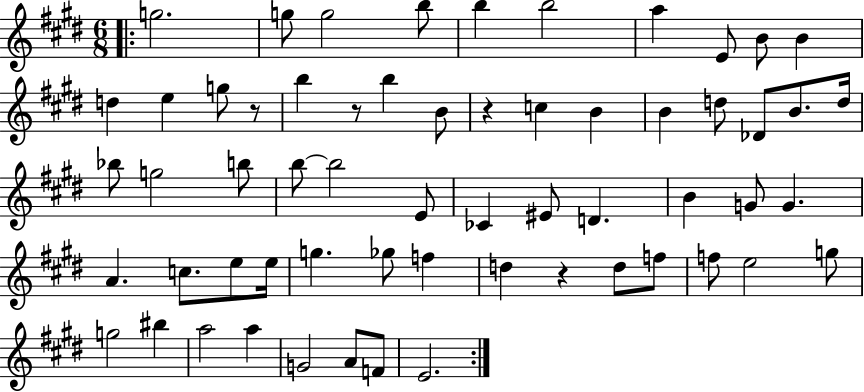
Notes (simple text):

G5/h. G5/e G5/h B5/e B5/q B5/h A5/q E4/e B4/e B4/q D5/q E5/q G5/e R/e B5/q R/e B5/q B4/e R/q C5/q B4/q B4/q D5/e Db4/e B4/e. D5/s Bb5/e G5/h B5/e B5/e B5/h E4/e Cb4/q E#4/e D4/q. B4/q G4/e G4/q. A4/q. C5/e. E5/e E5/s G5/q. Gb5/e F5/q D5/q R/q D5/e F5/e F5/e E5/h G5/e G5/h B#5/q A5/h A5/q G4/h A4/e F4/e E4/h.